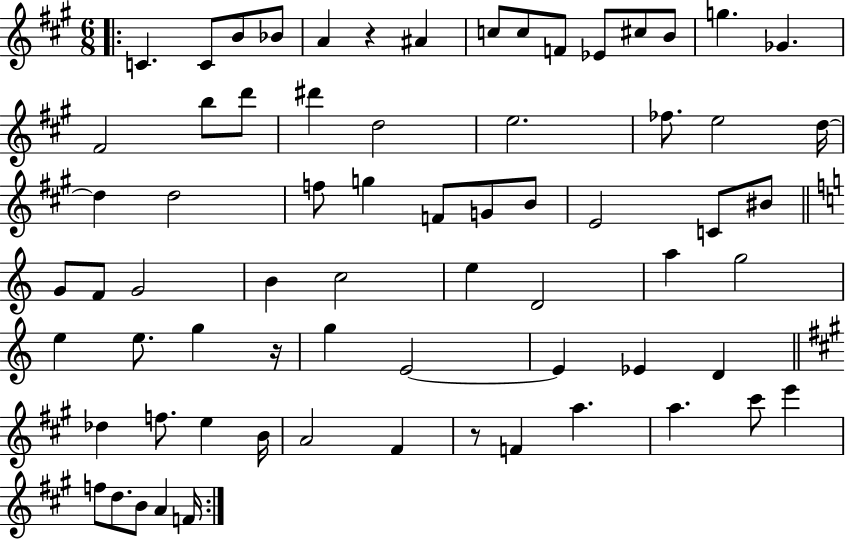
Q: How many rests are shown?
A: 3